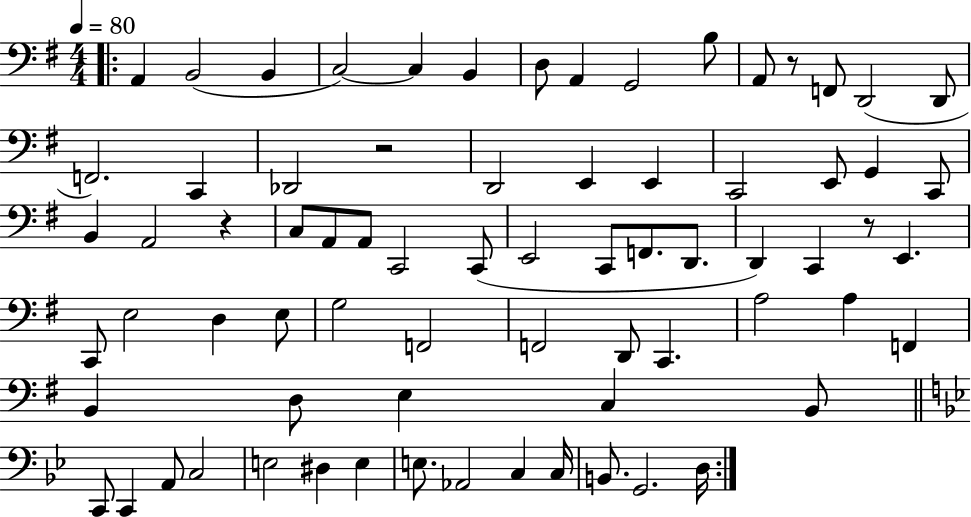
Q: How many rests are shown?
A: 4